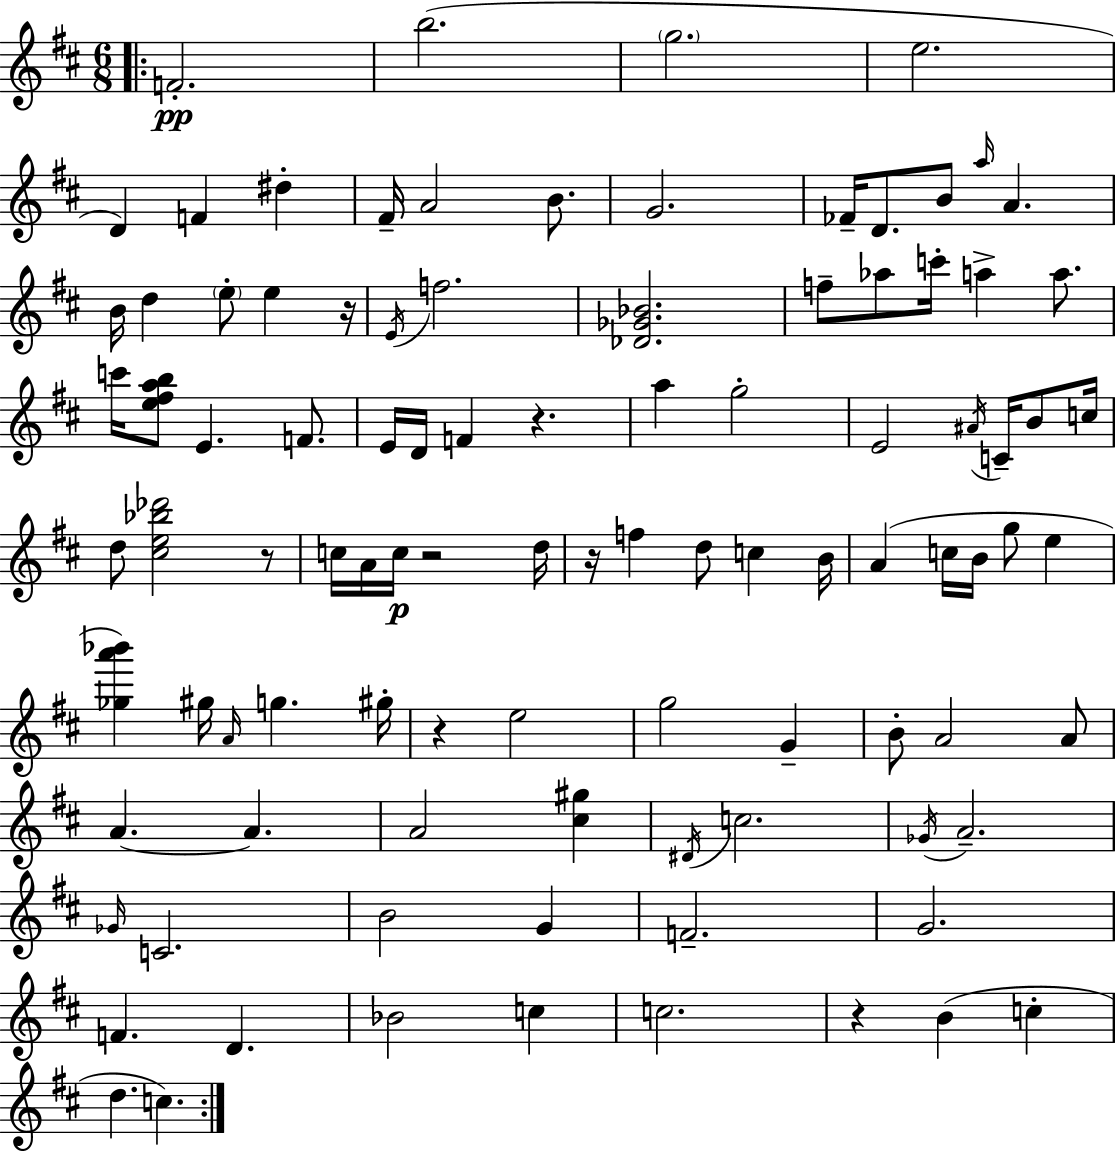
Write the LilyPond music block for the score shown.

{
  \clef treble
  \numericTimeSignature
  \time 6/8
  \key d \major
  \repeat volta 2 { \bar ".|:" f'2.-.\pp | b''2.( | \parenthesize g''2. | e''2. | \break d'4) f'4 dis''4-. | fis'16-- a'2 b'8. | g'2. | fes'16-- d'8. b'8 \grace { a''16 } a'4. | \break b'16 d''4 \parenthesize e''8-. e''4 r16 | \acciaccatura { e'16 } f''2. | <des' ges' bes'>2. | f''8-- aes''8 c'''16-. a''4-> a''8. | \break c'''16 <e'' fis'' a'' b''>8 e'4. f'8. | e'16 d'16 f'4 r4. | a''4 g''2-. | e'2 \acciaccatura { ais'16 } c'16-- b'8 c''16 | \break d''8 <cis'' e'' bes'' des'''>2 r8 | c''16 a'16 c''16\p r2 d''16 | r16 f''4 d''8 c''4 b'16 | a'4( c''16 b'16 g''8 e''4 | \break <ges'' a''' bes'''>4) gis''16 \grace { a'16 } g''4. gis''16-. | r4 e''2 | g''2 g'4-- | b'8-. a'2 a'8 | \break a'4.~ a'4. | a'2 <cis'' gis''>4 | \acciaccatura { dis'16 } c''2. | \acciaccatura { ges'16 } a'2.-- | \break \grace { ges'16 } c'2. | b'2 g'4 | f'2.-- | g'2. | \break f'4. d'4. | bes'2 c''4 | c''2. | r4 b'4( c''4-. | \break d''4. c''4.) | }
}